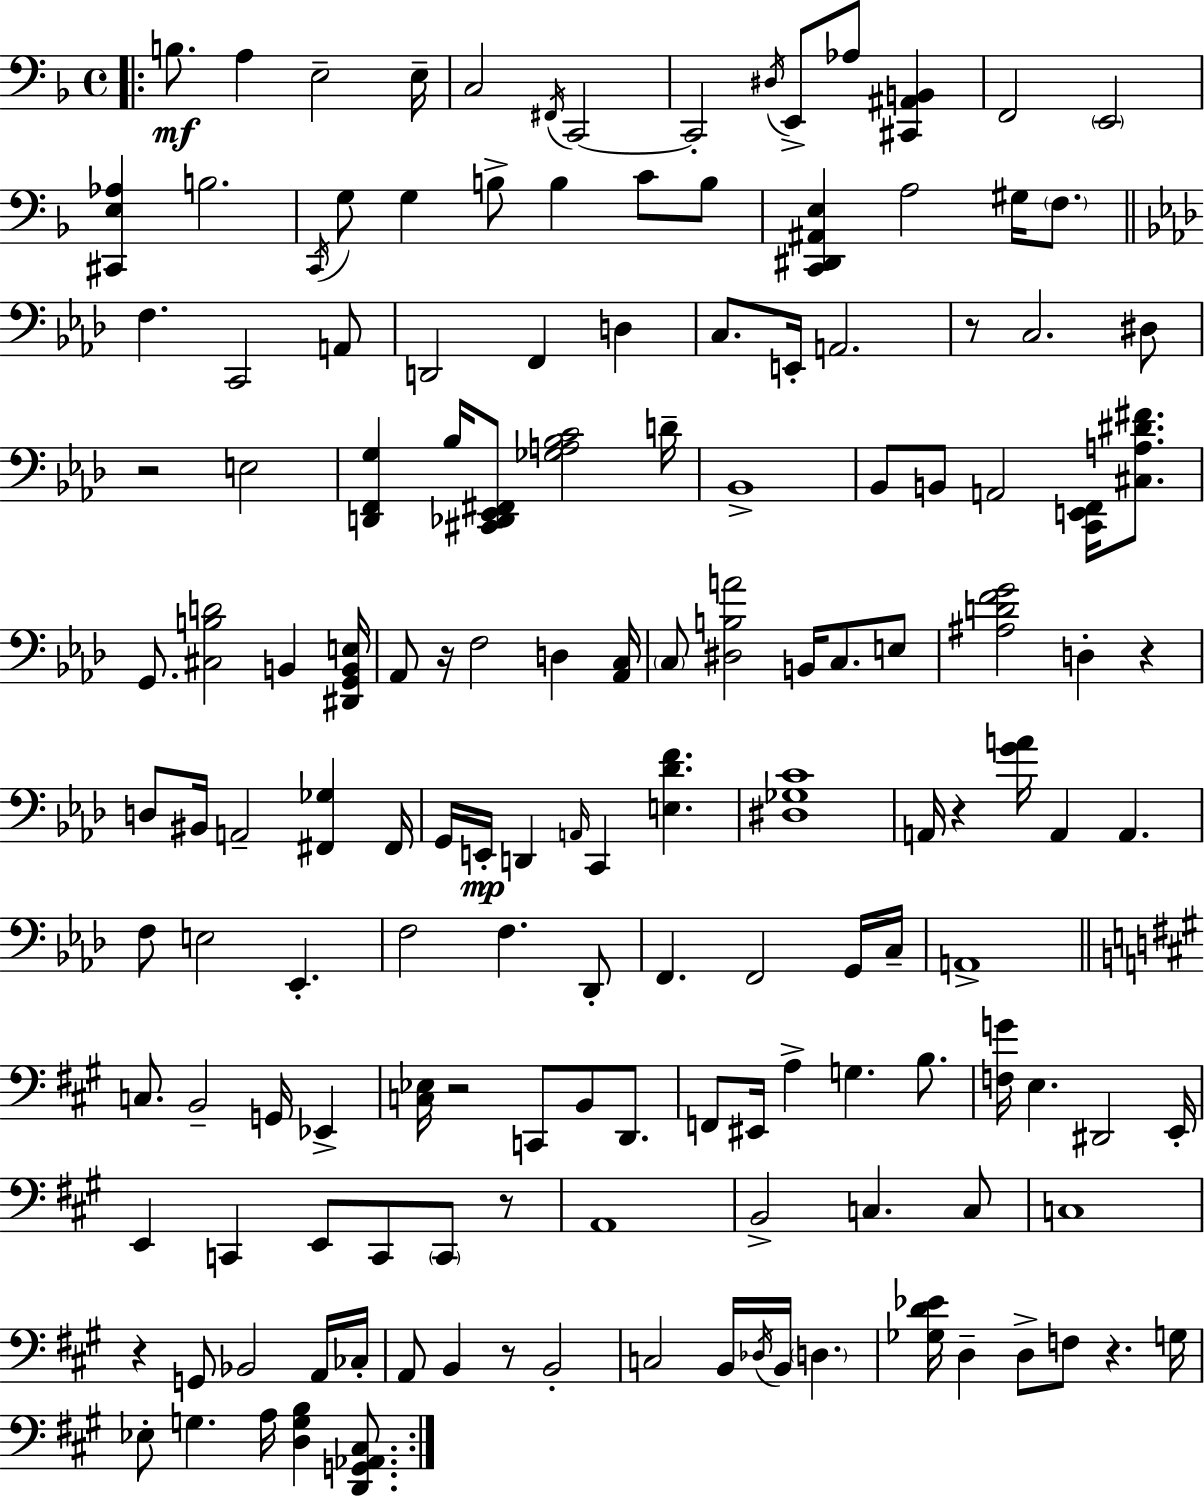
X:1
T:
M:C
L:1/8
K:Dm clef=bass
|: !mf!=B,3/2 A,2 !tenuto!E,4 !tenuto!E,/2 | C,4 {/^F,,/2} C,,4- | .C,,4 {/^D,/2} !accent!E,, _A, [^C,,^A,,=B,,]2 | F,,4 E,,4 |
[^C,,E,_A,]2 =B,6 | {/C,,/2} G, G,2 !accent!=B, =B,2 C =B, | [C,,^D,,^A,,E,]2 =A,4 ^G,/2 F,3/2 ||
K:Ab clef=bass
F,3 C,,4 =A,, | =D,,4 F,,2 =D,2 | C,3/2 .=E,,/2 =A,,6 | z C,6 ^D, |
z4 =E,4 | [=D,,F,,G,]2 B,/2 [^C,,_D,,E,,^F,,] [_G,=A,B,=C]4 !tenuto!=D/2 | !accent!B,,8 | B,, =B,, =A,,4 [C,,=E,,F,,]/2 [^C,=A,^D^F]3/2 |
G,,3/2 [^C,=B,=D]4 =B,,2 [^D,,G,,=B,,=E,]/2 | A,, z/2 F,4 =D,2 [A,,C,]/2 | C, [^D,=B,=A]4 =B,,/2 C,3/2 =E, | [^A,=DFG]4 .=D,2 z2 |
=D, ^B,,/2 !tenuto!=A,,4 [^F,,_G,]2 ^F,,/2 | G,,/2 !mp!.=E,,/2 =D,,2 {=A,,/2} C,,2 [=E,_DF]3 | [^D,_G,C]8 | =A,,/2 z2 [G=A]/2 =A,,2 =A,,3 |
F, =E,4 ._E,,3 | F,4 F,3 .D,, | F,,3 F,,4 G,,/2 !tenuto!C,/2 | !accent!=A,,8 ||
K:A clef=bass
=C,3/2 !tenuto!B,,4 =G,,/2 !accent!_E,,2 | [=C,_E,]/2 z4 =C,, B,, D,,3/2 | =F,, ^E,,/2 !accent!A,2 =G,3 B,3/2 | [=F,=G]/2 E,3 ^D,,4 .E,,/2 |
E,,2 =C,,2 E,, =C,, =C,, z | A,,8 | !accent!B,,4 =C,3 =C, | =C,8 |
z2 =G,, _B,,4 A,,/2 ._C,/2 | A,, B,,2 z .B,,4 | =C,4 B,,/2 {/_D,/2} B,,/2 =D,3 | [_G,D_E]/2 !tenuto!D,2 !accent!D, =F, z3 =G,/2 |
._E, =G,3 A,/2 [D,=G,B,]2 [D,,=G,,_A,,C,]3/2 :|